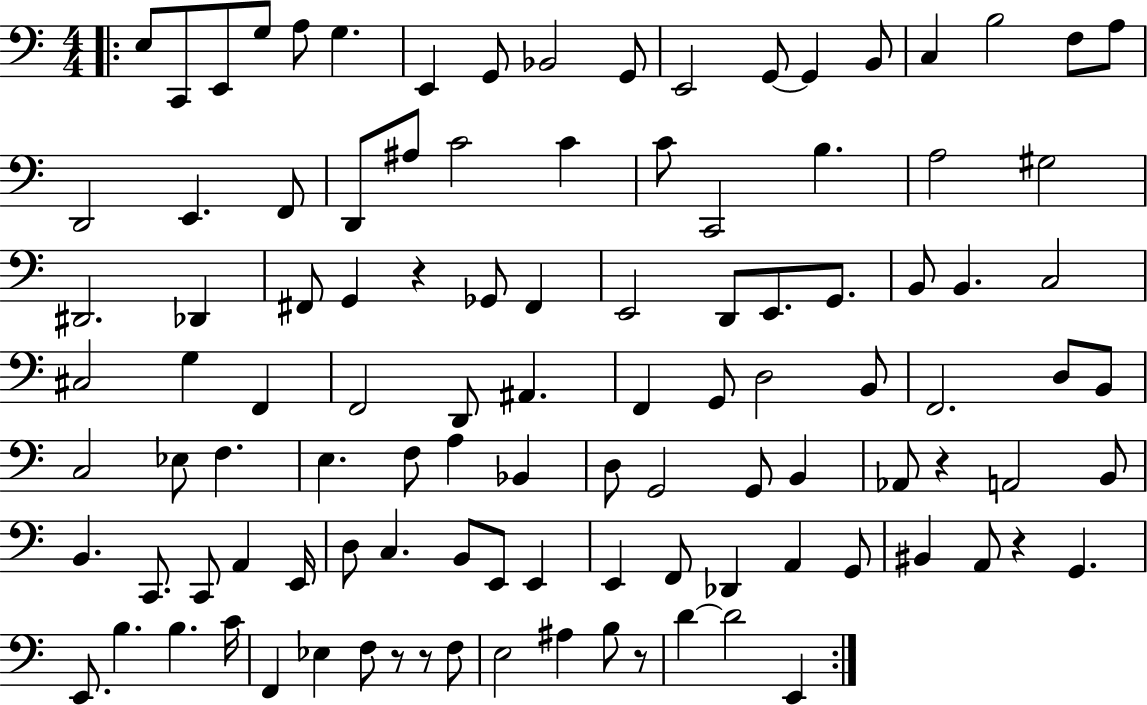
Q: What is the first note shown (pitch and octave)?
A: E3